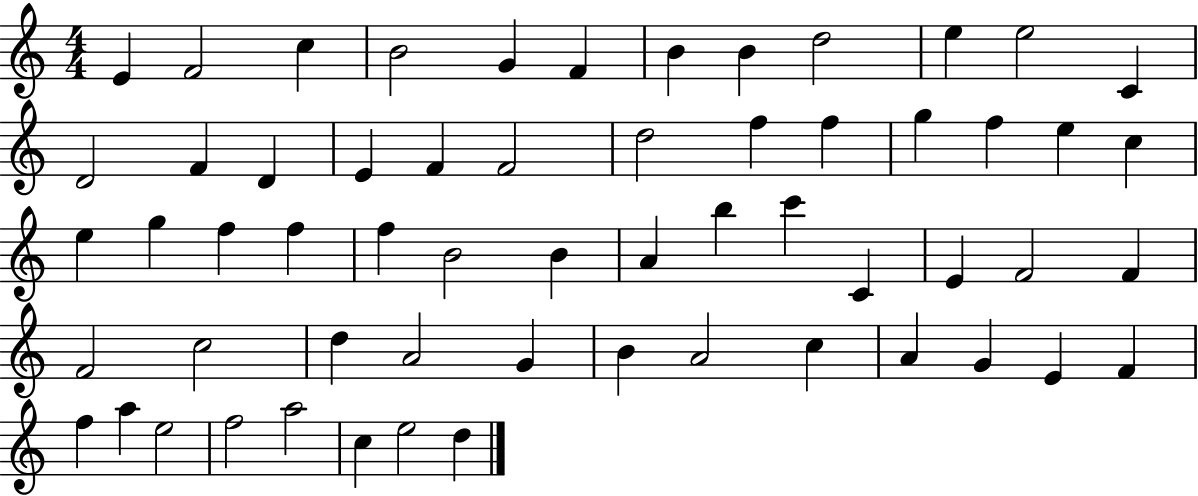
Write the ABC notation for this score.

X:1
T:
M:4/4
L:1/8
K:C
E2 F4 c2 | B4 G2 F2 | B2 B2 d4 | e2 e4 C2 |
D4 F2 D2 | E2 F2 F4 | d4 f2 f2 | g2 f2 e2 c2 |
e2 g2 f2 f2 | f2 B4 B2 | A2 b2 c'2 C2 | E2 F4 F2 |
F4 c4 | d2 A4 G2 | B2 A4 c2 | A2 G2 E2 F2 |
f2 a2 e4 | f4 a4 | c2 e4 d2 |]